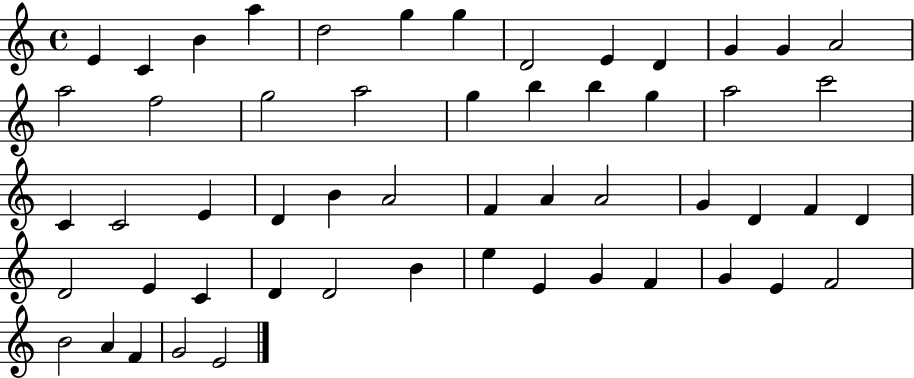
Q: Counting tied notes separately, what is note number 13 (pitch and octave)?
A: A4